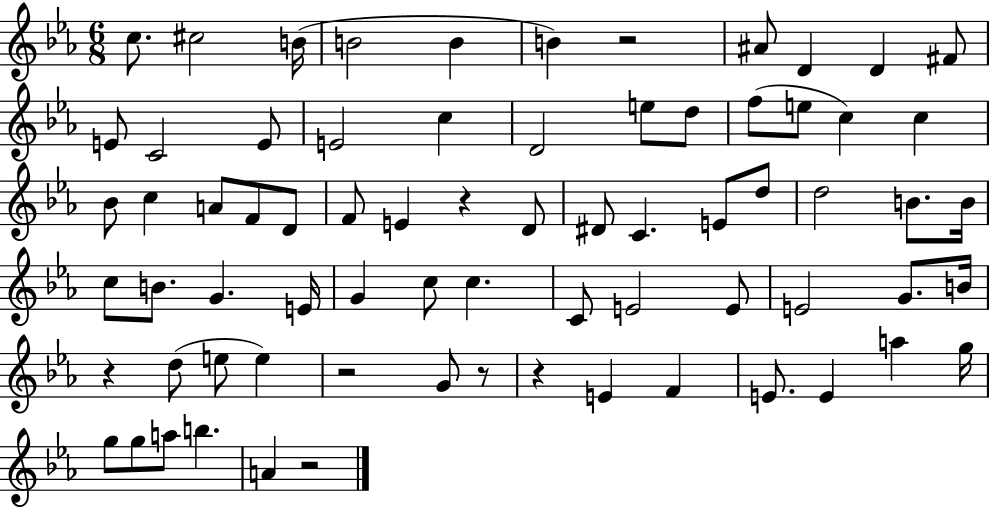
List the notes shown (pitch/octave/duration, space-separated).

C5/e. C#5/h B4/s B4/h B4/q B4/q R/h A#4/e D4/q D4/q F#4/e E4/e C4/h E4/e E4/h C5/q D4/h E5/e D5/e F5/e E5/e C5/q C5/q Bb4/e C5/q A4/e F4/e D4/e F4/e E4/q R/q D4/e D#4/e C4/q. E4/e D5/e D5/h B4/e. B4/s C5/e B4/e. G4/q. E4/s G4/q C5/e C5/q. C4/e E4/h E4/e E4/h G4/e. B4/s R/q D5/e E5/e E5/q R/h G4/e R/e R/q E4/q F4/q E4/e. E4/q A5/q G5/s G5/e G5/e A5/e B5/q. A4/q R/h